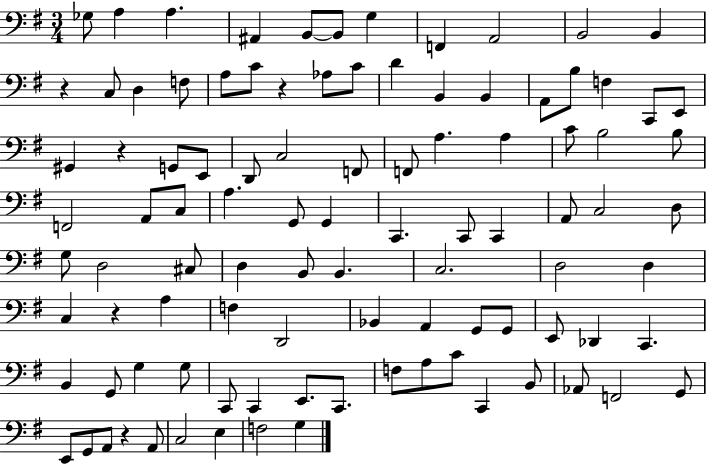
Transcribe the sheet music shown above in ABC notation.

X:1
T:
M:3/4
L:1/8
K:G clef=bass
_G, A,2 A,3 | ^A,,2 B,,- B,, G,2 | =F,,2 A,,4 | B,,4 B,,2 |
z2 C, D,2 =F, | A, C z2 _A, C | D2 B,,2 B,,2 | A,, B, =F,2 C,, E,, |
^G,,2 z2 =G,, E,, | D,, C,4 =F,, | =F,, A,3 A,2 | C B,4 B, |
=F,,4 A,, C, | A,3 G,, G,,2 | C,,3 C,, C,,2 | A,, C,4 D, |
G, D,4 ^C, | D,2 B,, B,,3 | C,6 | D,4 D,2 |
C,2 z2 A,2 | =F,2 D,,4 | _B,,2 A,,2 G,, G,, | E,, _D,,2 C,,3 |
B,,2 G,, G,2 G, | C,, C,,2 E,,3/2 C,,3/2 | =F, A, C C,,2 B,, | _A,, =F,,4 G,, |
E,, G,, A,, z2 A,, | C,4 E,2 | =F,4 G,2 |]